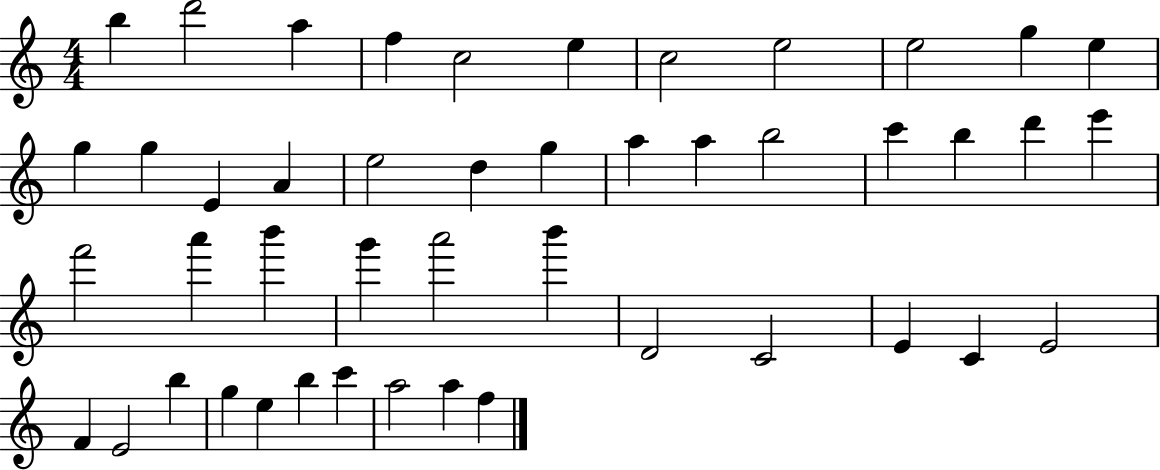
X:1
T:
M:4/4
L:1/8
K:C
b2 d'4 a2 | f2 c4 e2 | c4 e4 | e4 g2 e2 |
g2 g2 E2 A2 | e4 d2 g2 | a2 a2 b4 | c'2 b2 d'2 e'2 |
f'4 a'2 b'2 | g'2 a'4 b'2 | D4 C4 | E2 C2 E4 |
F2 E4 b2 | g2 e2 b2 c'2 | a4 a2 f2 |]